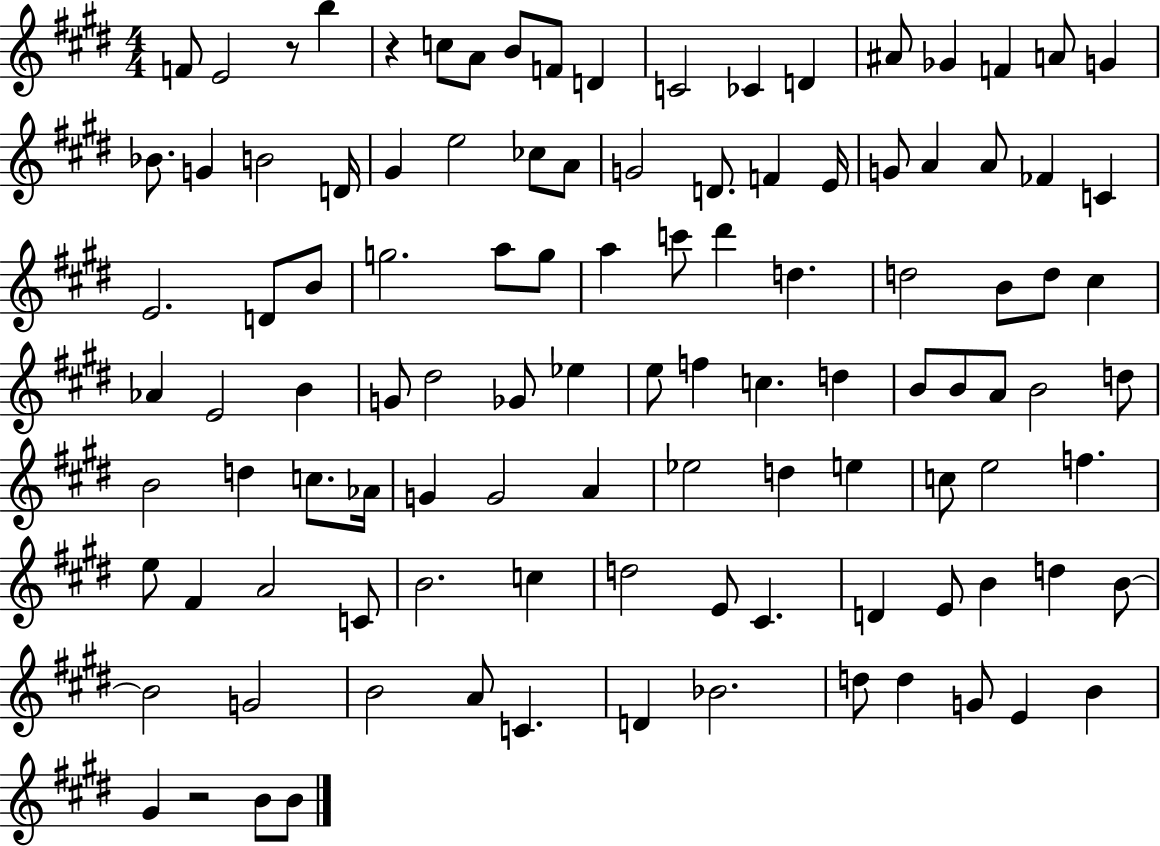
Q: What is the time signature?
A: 4/4